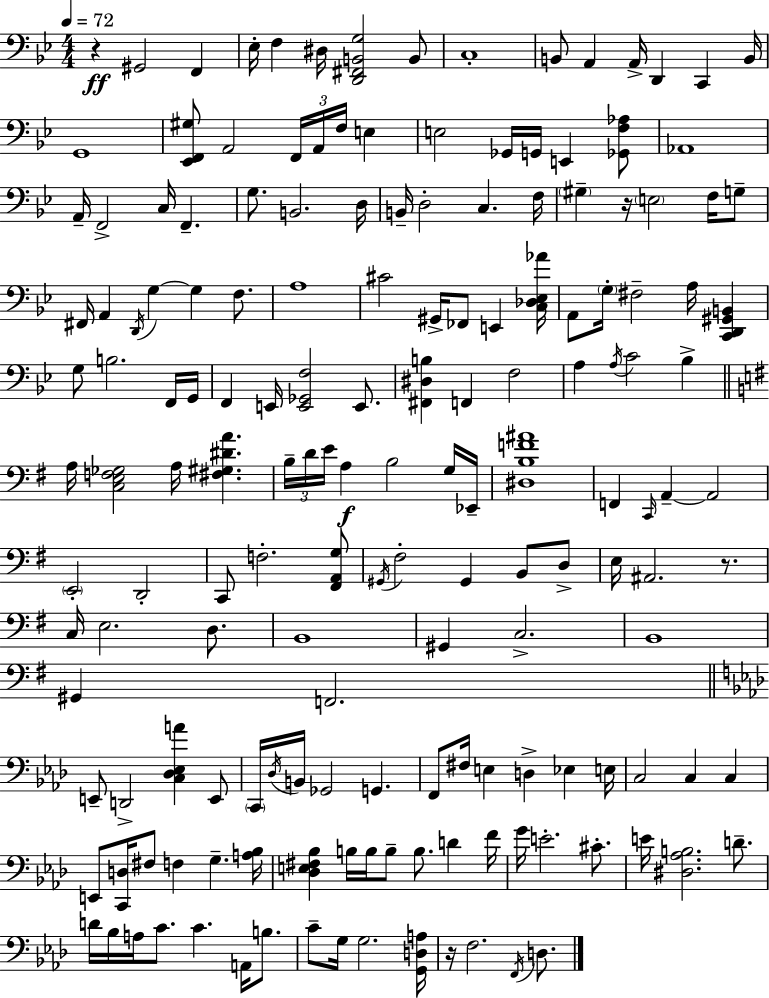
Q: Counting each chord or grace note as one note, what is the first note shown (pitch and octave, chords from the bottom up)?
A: G#2